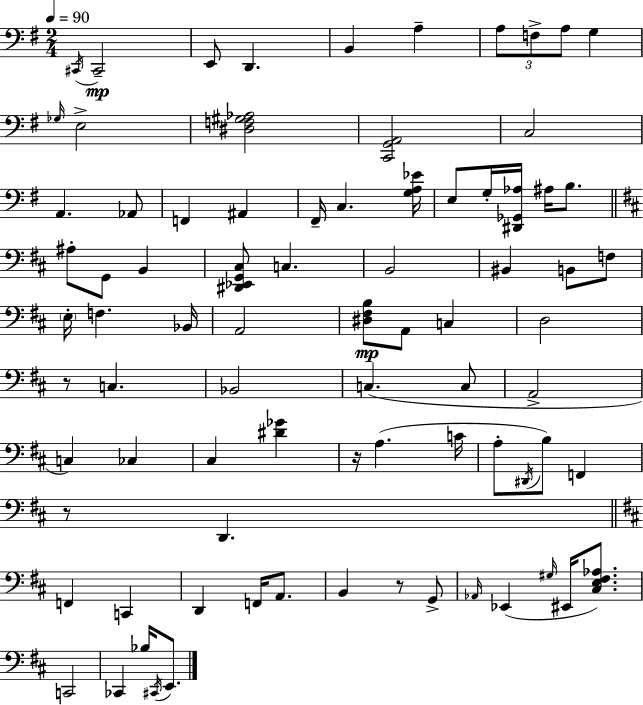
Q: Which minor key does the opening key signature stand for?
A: E minor